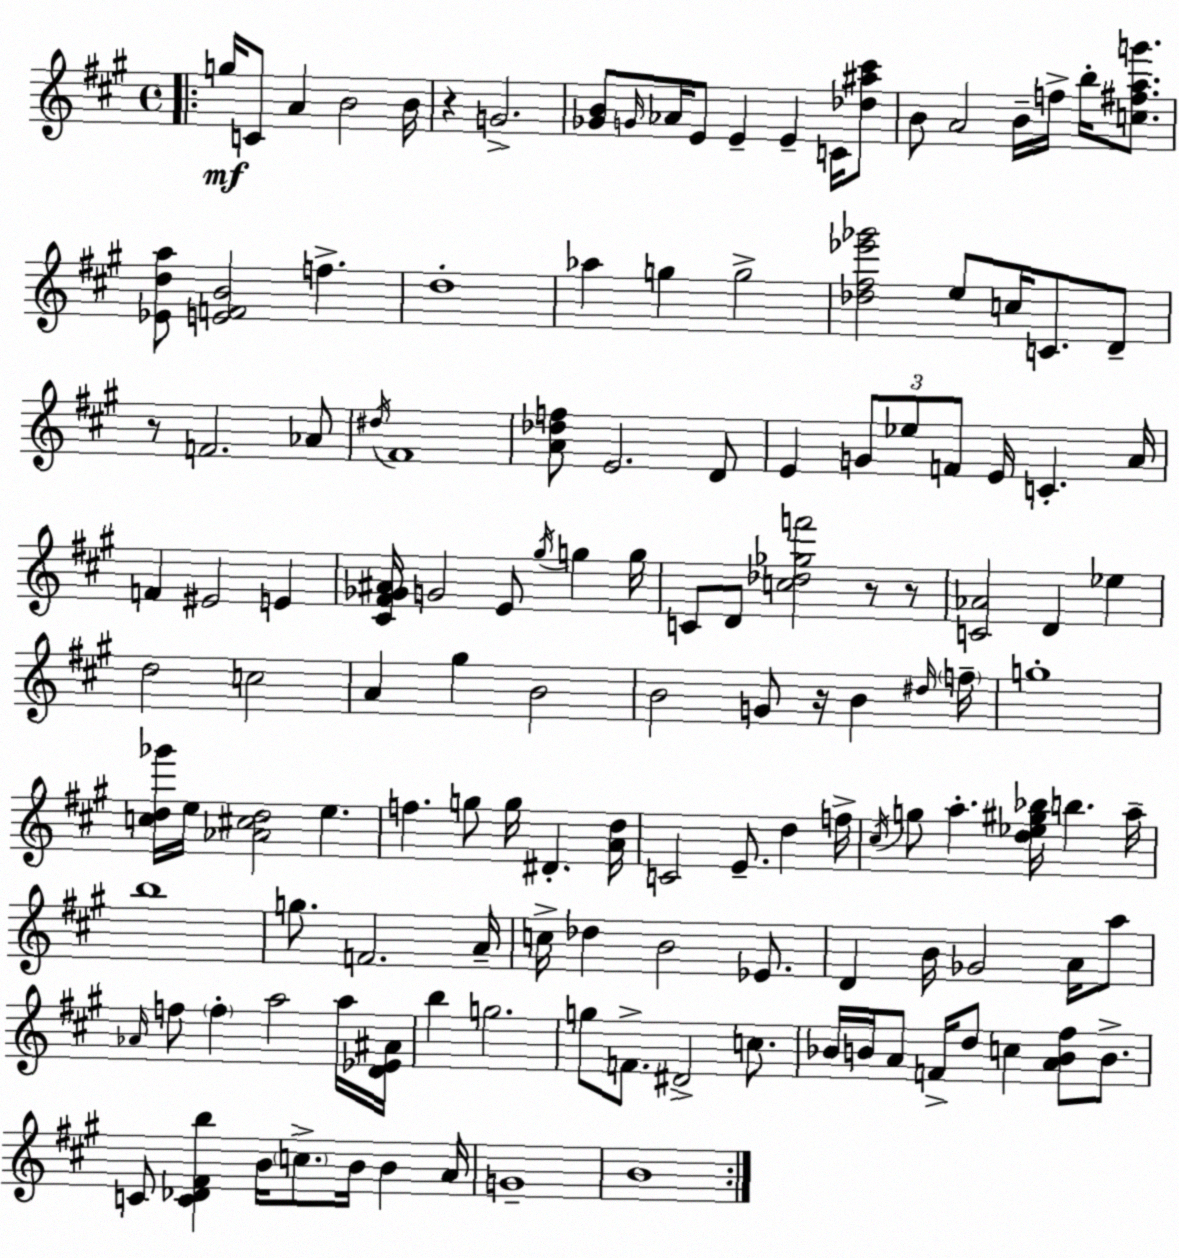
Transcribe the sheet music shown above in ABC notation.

X:1
T:
M:C
L:1/8
K:A
|: !mf!=g/2 =C A2 B4 B/2 | z2 !accent!=G6 | [_GB] {=G/2} _A/2 E !tenuto!E2 !tenuto!E2 =C/2 [_d^a^c'] | B A4 !tenuto!B/2 !accent!=f/2 .b/2 [=c^fa=g']3/2 |
[_Eda] [=E=FB]4 !accent!=f3 | .d8 | _a2 =g2 !accent!=g4 | [_df_e'_g']4 =e =c/2 =C3/2 !tenuto!=D |
z =F6 _A | {/^d/2} F8 | [A_d=f] E6 =D | E2 (3=G _e =F =E/2 .=C3 A/2 |
=F2 ^E4 =E2 | [CF_G^A]/2 =G4 E {/^g/2} =g2 =g/2 | =C D [=c_d_g=f']4 z z | [=C_A]4 D2 _e2 |
d4 =c4 | A2 g2 B4 | B4 =G z/2 B2 {^d/2} !tenuto!=f/2 | .=g8 |
[=cd_g']/2 e/2 [_A^cd]4 e3 | =f3 =g =g/2 .^D3 [A=d]/2 | =C4 !tenuto!E3/2 d2 !accent!=f/2 | {/c/2} =g .a3 [d_e^g_b]/2 =b3 !tenuto!a/2 |
b8 | =g3/2 =F6 !tenuto!A/2 | !accent!=c/2 _d2 B4 _E3/2 | D2 B/2 _G4 A/2 a |
{_A/2} =f .=f2 =a4 =a/2 [D_E^A]/2 | b2 =g6 | =g !accent!=F3/2 !accent!^D4 =c3/2 | _B/2 =B/2 A !accent!=F/2 d =c2 [A=B^f] !accent!=B3/2 |
=C [=C_DFb]2 B/2 !accent!=c3/2 B/2 B2 A/2 | !tenuto!=G8 | B8 :|